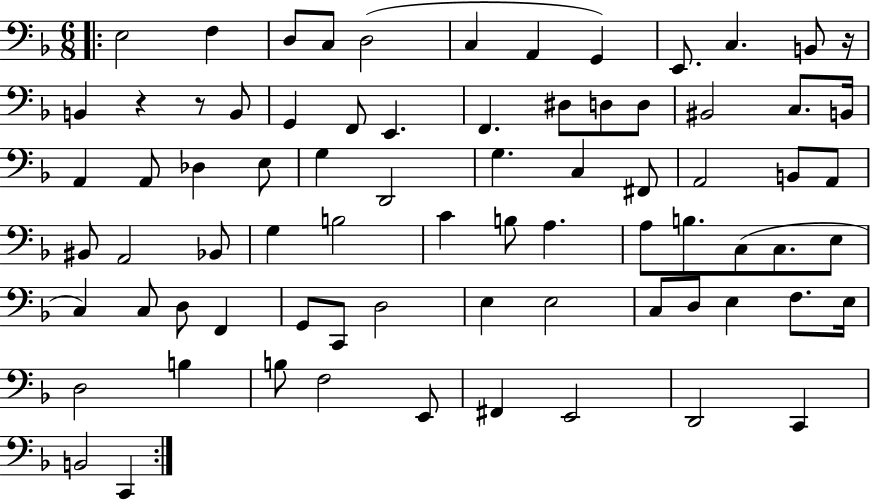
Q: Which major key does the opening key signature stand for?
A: F major